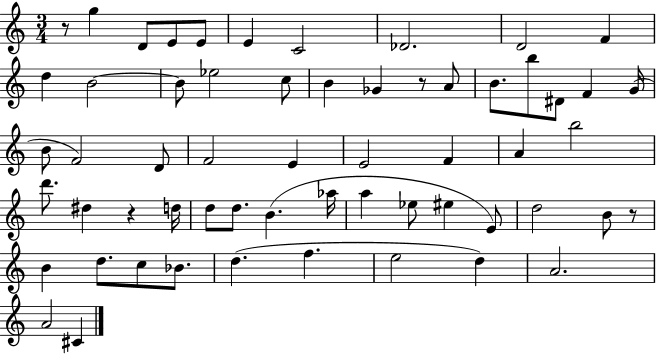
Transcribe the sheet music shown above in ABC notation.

X:1
T:
M:3/4
L:1/8
K:C
z g2 D E E | E2 C4 | _D6 | D4 F2 |
d2 B4- | B _e4 c | B2 _G2 z A | B3/2 b ^D F2 (G/2 |
B F4) D | F4 E2 | E4 F2 | A2 b4 |
d'3/2 ^d2 z2 =d/2 | d d3/2 (B3 _a/2 | a2 _e ^e2 =E) | d4 B z |
B2 d3/2 c _B3/2 | (d3 f3 | e4 d2) | A6 |
A4 ^C2 |]